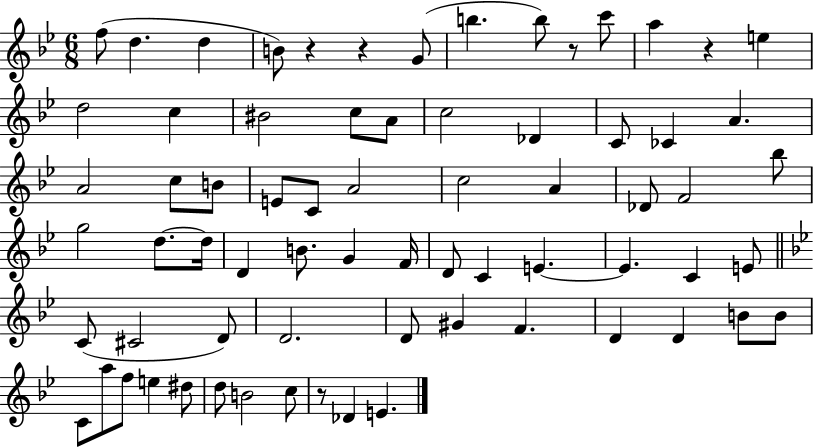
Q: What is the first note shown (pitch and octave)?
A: F5